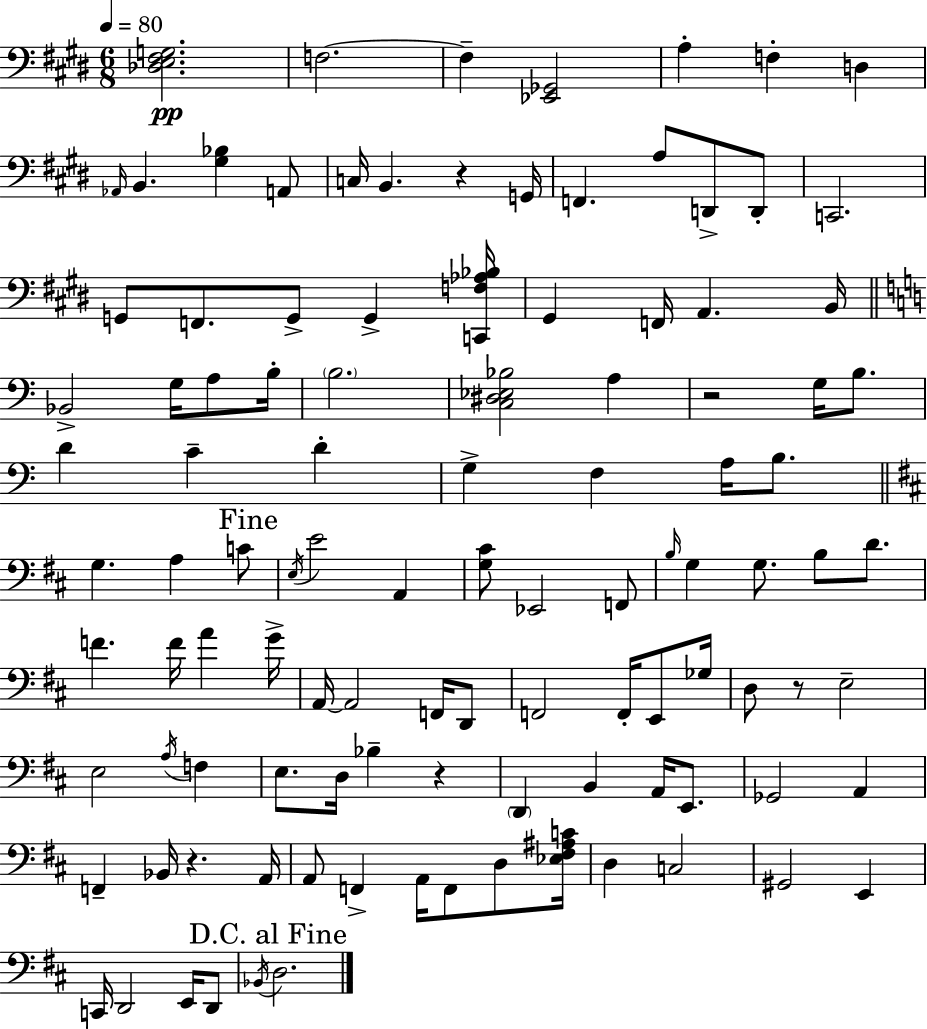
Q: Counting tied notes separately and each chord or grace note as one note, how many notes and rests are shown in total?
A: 108